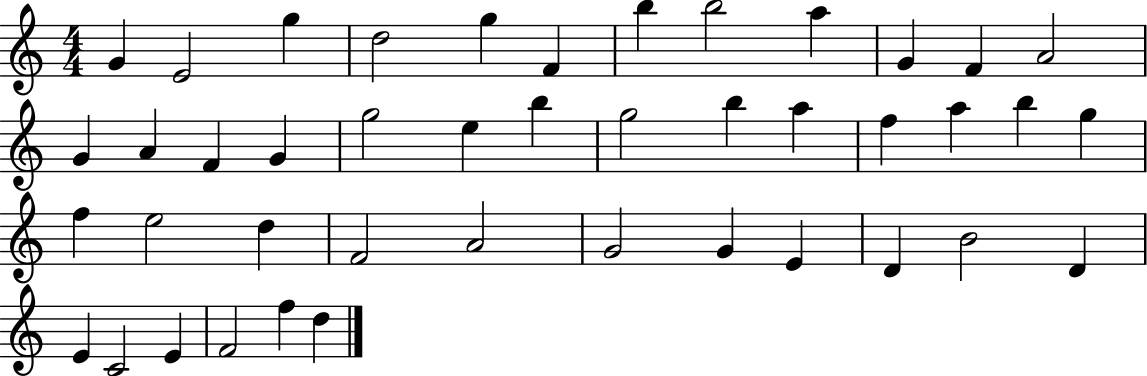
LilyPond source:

{
  \clef treble
  \numericTimeSignature
  \time 4/4
  \key c \major
  g'4 e'2 g''4 | d''2 g''4 f'4 | b''4 b''2 a''4 | g'4 f'4 a'2 | \break g'4 a'4 f'4 g'4 | g''2 e''4 b''4 | g''2 b''4 a''4 | f''4 a''4 b''4 g''4 | \break f''4 e''2 d''4 | f'2 a'2 | g'2 g'4 e'4 | d'4 b'2 d'4 | \break e'4 c'2 e'4 | f'2 f''4 d''4 | \bar "|."
}